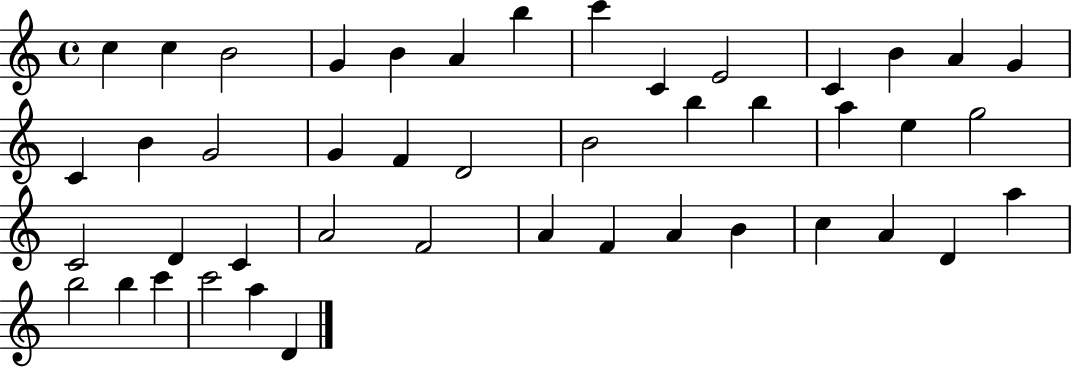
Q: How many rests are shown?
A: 0